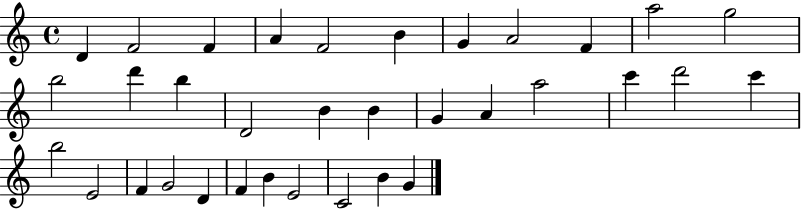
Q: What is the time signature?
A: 4/4